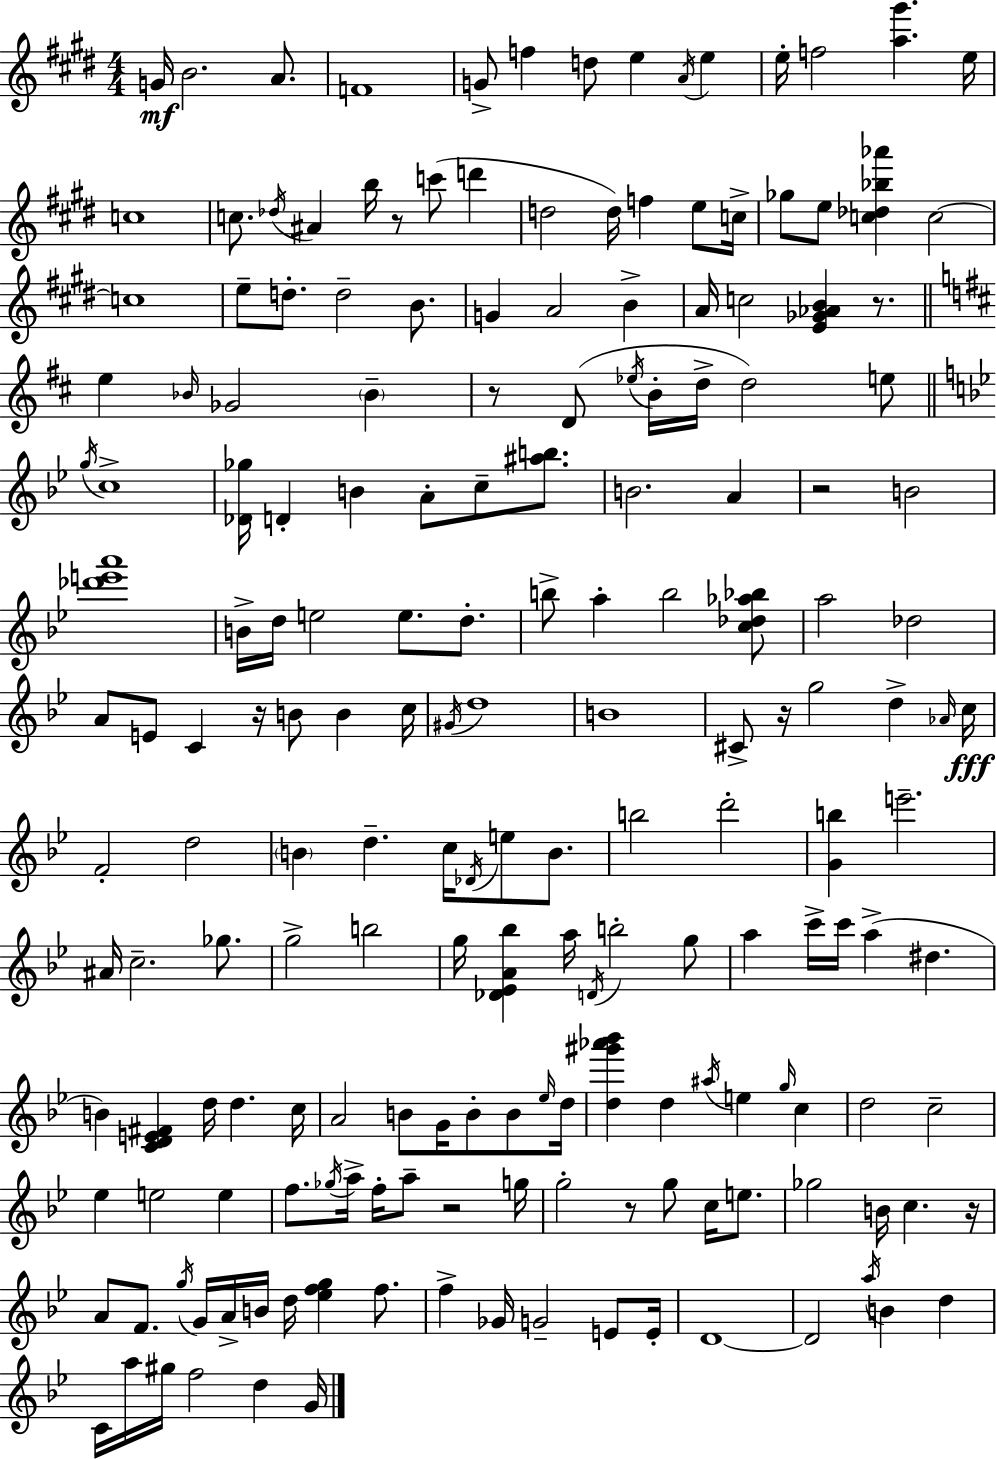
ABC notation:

X:1
T:
M:4/4
L:1/8
K:E
!mf!=G/2 B6 A3/2 | =F8 | !accent!=G =f2 =d e2 {/A/2} e2 | .e/2 =f4 [ag']3 e/2 |
=c8 | =c3/2 {/_d/2} ^A2 b/2 z (=c' =d'2 | =d4 =d/2) =f2 e !accent!=c/2 | _g e [=c_d_b_a']2 =c4- |
=c8 | !tenuto!e .=d3/2 !tenuto!=d4 B3/2 | =G2 A4 !accent!B2 | A/2 =c4 [E_G_AB]2 z3/2 ||
K:D
e2 {_B/2} _G4 !tenuto!_B2 | z (D {/_e/2} .B/2 !accent!d/2 d4) =e ||
K:Gm
{/g/2} !accent!c8 | [_D_g]/2 .=D2 =B2 .A !tenuto!c [^a=b]3/2 | =B6 A2 | z4 =B4 |
[_d'=e'a']8 | !accent!=B/2 d/2 =e4 =e3/2 .d3/2 | !accent!=b .a2 =b4 [c_d_a_b] | a4 _d4 |
A =E C2 z/2 =B =B2 c/2 | {/^G/2} d8 | =B8 | !accent!^C z/2 g4 !accent!d2 {_A/2} !fff!=c/2 |
.F4 d4 | =B2 !tenuto!d3 c/2 {/_D/2} =e =B3/2 | =b4 .d'4 | [G=b]2 !tenuto!=e'6 |
^A/2 !tenuto!c6 _g3/2 | !accent!g4 =b4 | g/2 [_DEAb]2 a/2 {/=D/2} .=b4 g | a2 !accent!c'/2 c'/2 (!accent!a2 ^d3 |
=B2) [CD=E^F]2 d/2 d3 c/2 | A4 =B G/2 .=B =B {e/2} d/2 | [d^g'_a'b']2 d2 {/^a/2} =e2 {=g/2} c2 | d4 !tenuto!c4 |
e2 =e4 =e2 | f3/2 {/_g/2} !accent!a/2 .f/2 !tenuto!a z4 =g/2 | .g4 z g c/2 =e3/2 | _g4 =B/2 c3 z/2 |
A F3/2 {/g/2} G/2 !accent!A/2 =B/2 d/2 [efg]2 f3/2 | !accent!f2 _G/2 !tenuto!=G4 =E .=E/2 | D8- | D4 {/a/2} =B2 d2 |
C/2 a/2 ^g/2 f4 d2 =G/2 |]